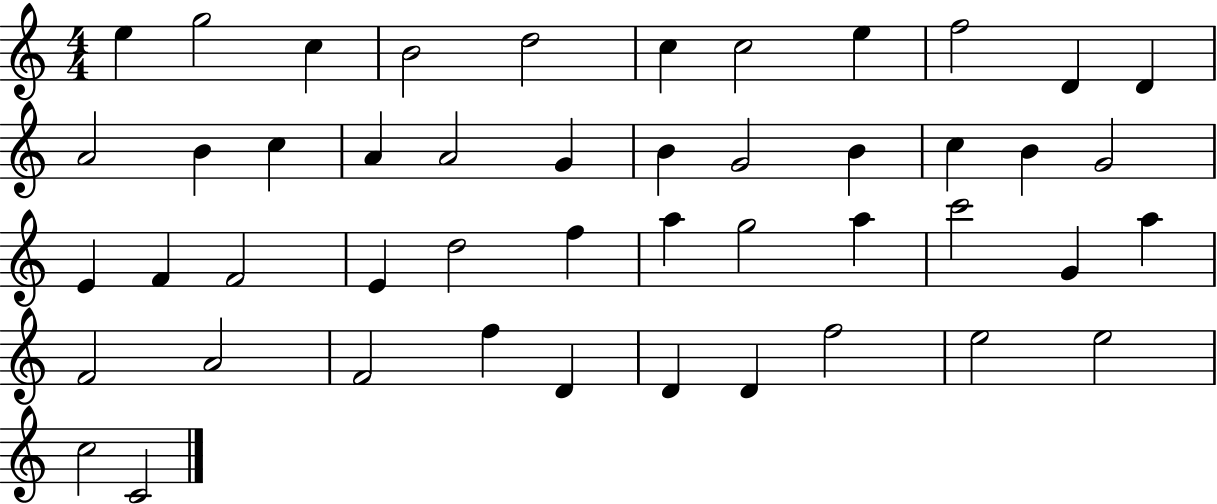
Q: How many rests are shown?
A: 0